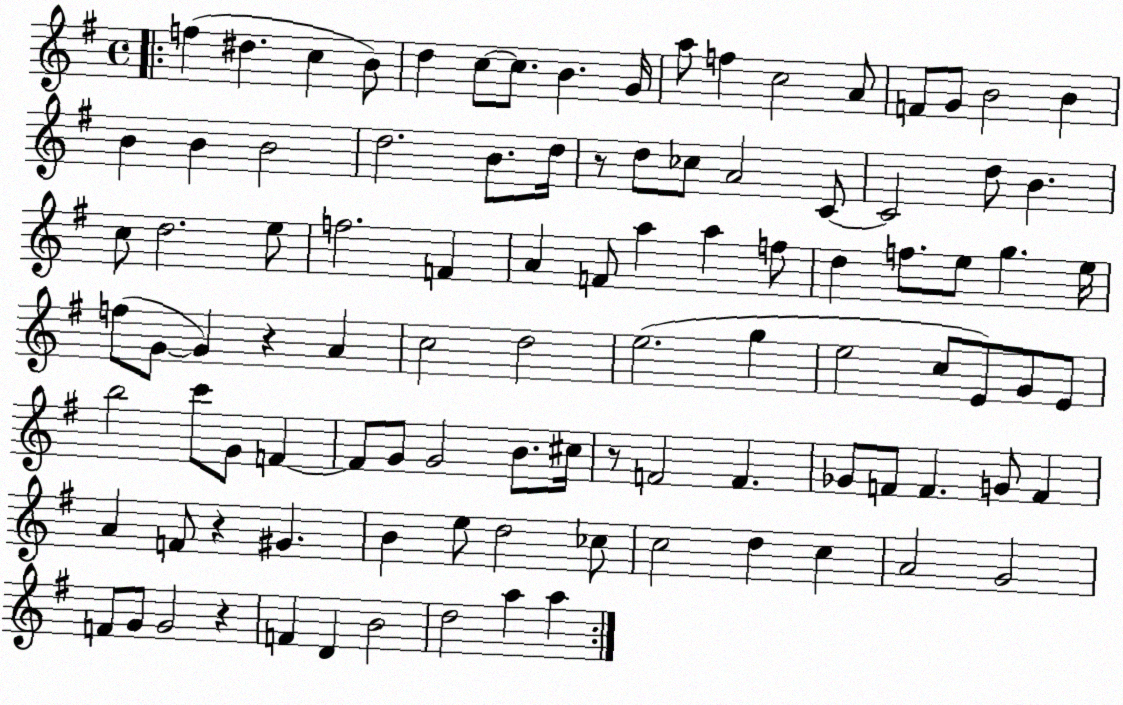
X:1
T:
M:C
L:1/8
K:G
|: (=f2 ^d3 c2 B) | d2 c- c3/2 B3 G/2 | a =f2 c4 A | =F G B4 B2 |
B2 B2 B4 | d6 B3/2 d/2 | z d _c A4 =C- | C4 d B3 |
c d6 e | =f6 =F2 | A2 =F a2 a2 =f | d2 =f3/2 e g3 e/2 |
(=f G- G2) z2 A2 | c4 d4 | (e6 g2 | e4 c E) G E |
b4 c' G =F2- | =F G G4 B3/2 ^c/2 | z =F4 =F3 | _G =F =F3 =G =F2 |
A2 =F z2 ^G3 | B2 e d4 _c | c4 d2 c2 | A4 G4 |
=F G G4 z2 | =F2 D2 B4 | d4 a2 a2 :|